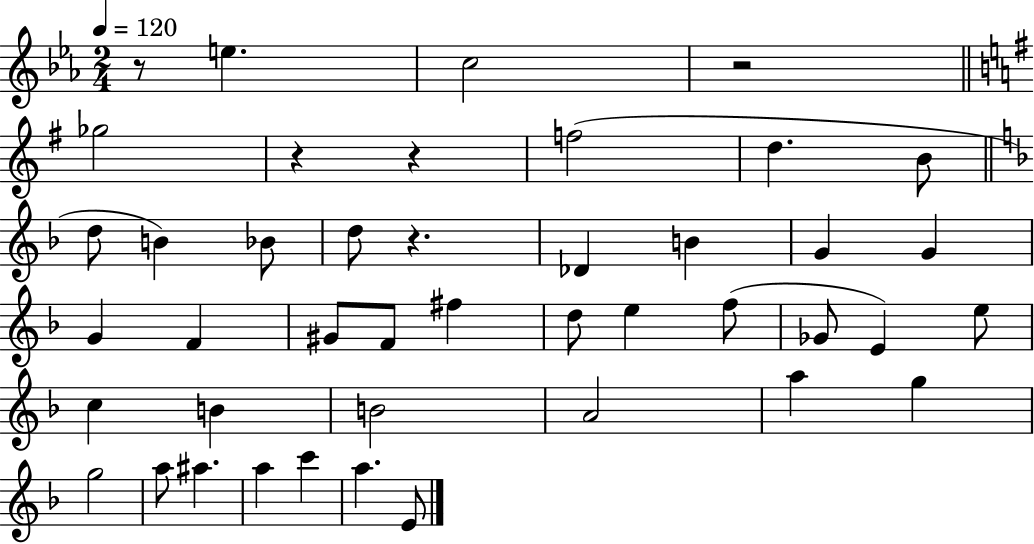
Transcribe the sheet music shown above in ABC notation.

X:1
T:
M:2/4
L:1/8
Q:1/4=120
K:Eb
z =e3 | c4 | z4 ||
K:G
_g4 | z2 z2 | (=f4 | d3 B ||
K:F
d =B2) _B | d z3 | _D2 =B2 | G2 G2 |
G2 F2 | ^G F ^f2 | d e2 (f | _G E2) e |
c2 =B2 | =B4 | A4 | a2 g2 |
g4 | a ^a3 | a2 c'2 | a3 E |]